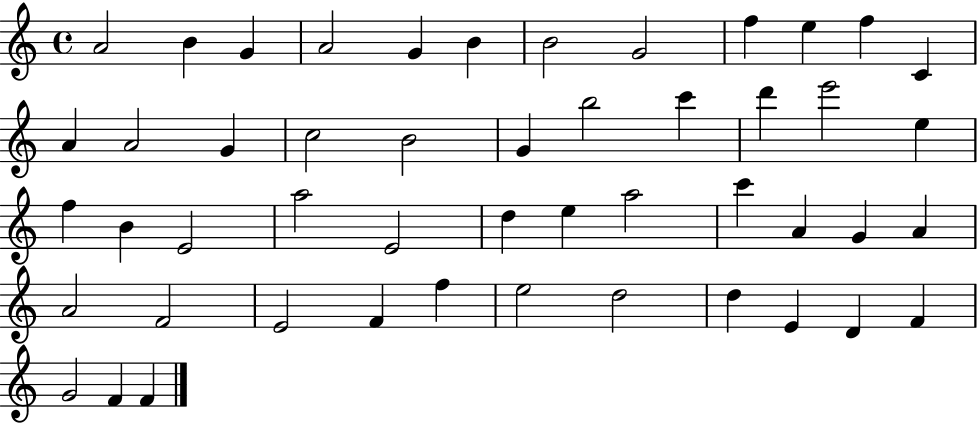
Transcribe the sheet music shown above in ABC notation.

X:1
T:
M:C
L:1/8
K:C
A4 B2 G2 | A4 G2 B2 | B4 G4 | f2 e2 f2 C2 |
A2 A4 G2 | c4 B4 | G2 b4 c'2 | d'2 e'4 e2 |
f2 B2 E4 | a4 E4 | d2 e2 a4 | c'2 A2 G2 A2 |
A4 F4 | E4 F2 f2 | e4 d4 | d2 E2 D2 F2 |
G4 F2 F2 |]